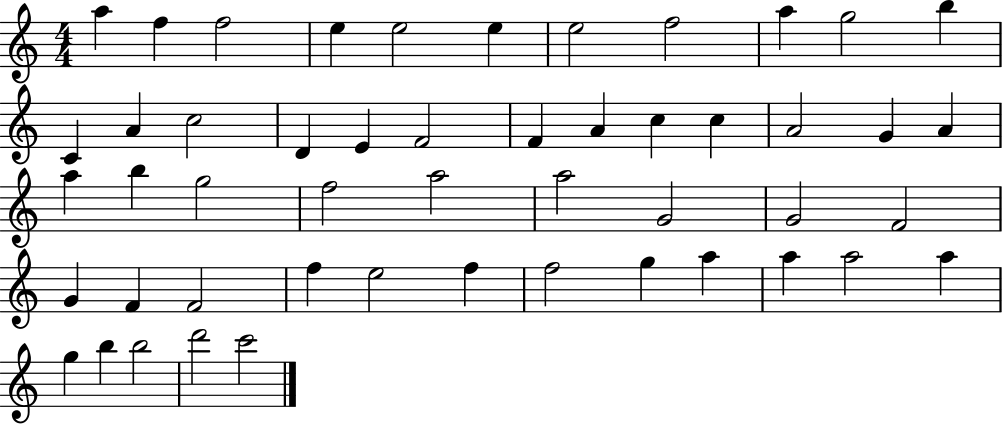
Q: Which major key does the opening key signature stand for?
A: C major